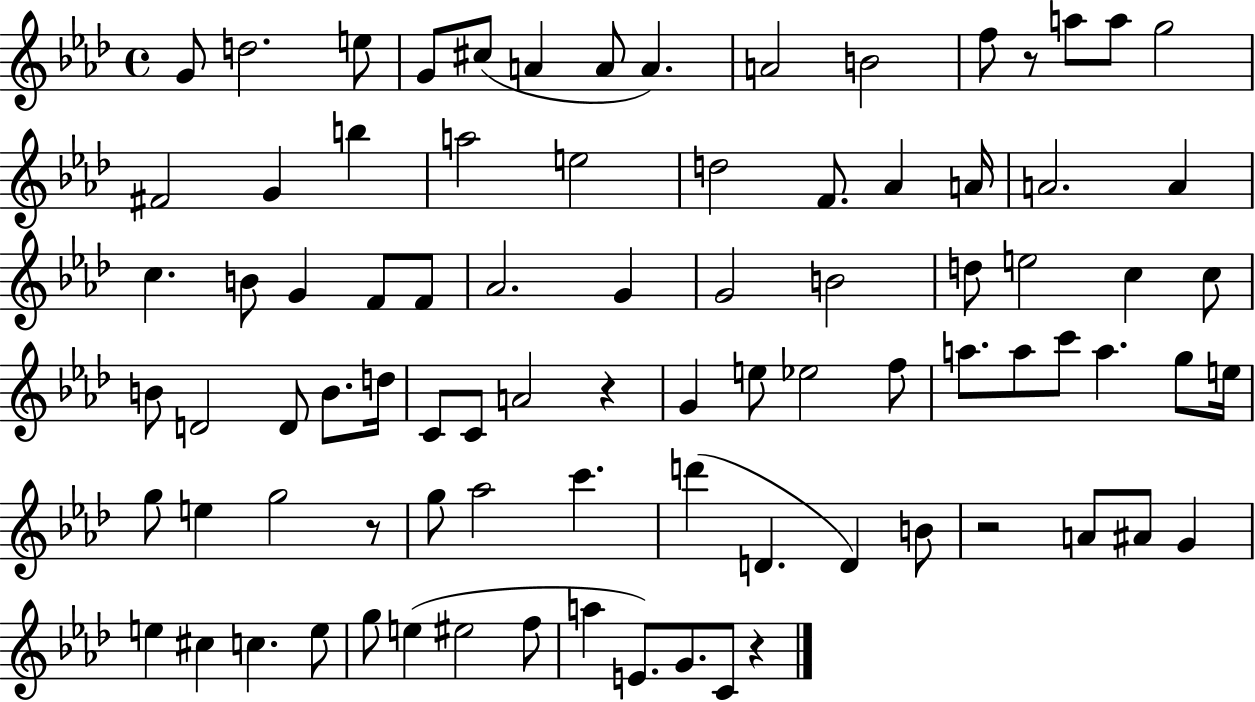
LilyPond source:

{
  \clef treble
  \time 4/4
  \defaultTimeSignature
  \key aes \major
  g'8 d''2. e''8 | g'8 cis''8( a'4 a'8 a'4.) | a'2 b'2 | f''8 r8 a''8 a''8 g''2 | \break fis'2 g'4 b''4 | a''2 e''2 | d''2 f'8. aes'4 a'16 | a'2. a'4 | \break c''4. b'8 g'4 f'8 f'8 | aes'2. g'4 | g'2 b'2 | d''8 e''2 c''4 c''8 | \break b'8 d'2 d'8 b'8. d''16 | c'8 c'8 a'2 r4 | g'4 e''8 ees''2 f''8 | a''8. a''8 c'''8 a''4. g''8 e''16 | \break g''8 e''4 g''2 r8 | g''8 aes''2 c'''4. | d'''4( d'4. d'4) b'8 | r2 a'8 ais'8 g'4 | \break e''4 cis''4 c''4. e''8 | g''8 e''4( eis''2 f''8 | a''4 e'8.) g'8. c'8 r4 | \bar "|."
}